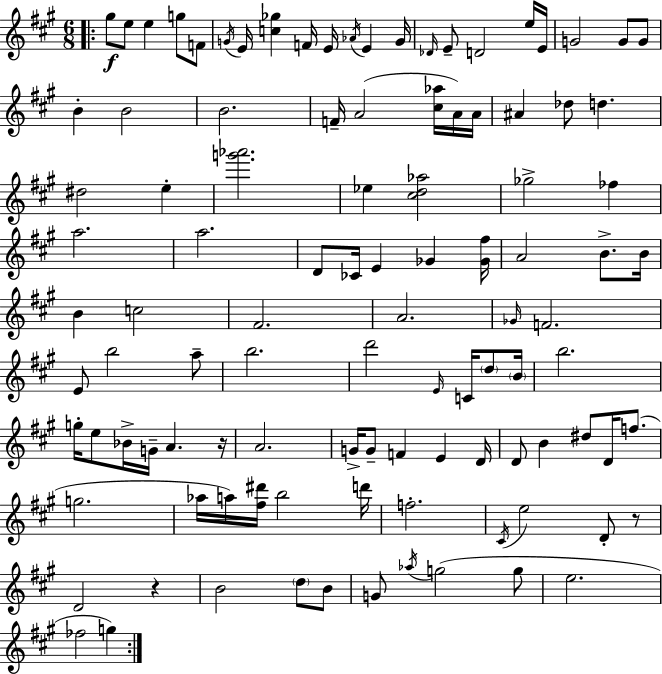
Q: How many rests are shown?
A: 3